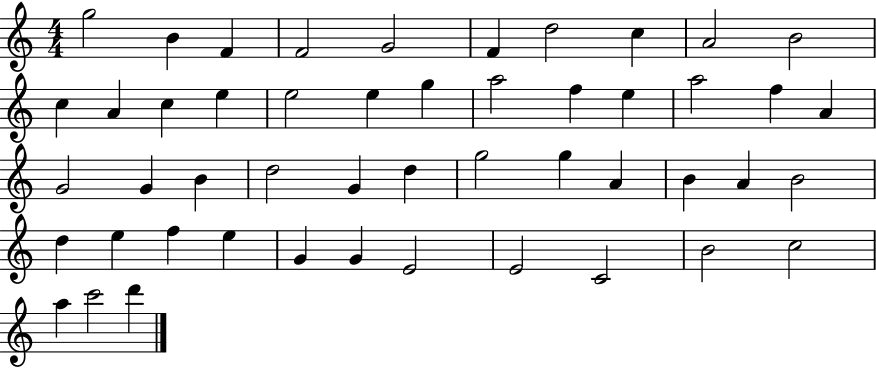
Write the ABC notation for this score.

X:1
T:
M:4/4
L:1/8
K:C
g4 B2 F2 | F4 G4 | F2 d4 c2 | A4 B4 |
c2 A2 c2 e2 | e4 e2 g2 | a4 f2 e2 | a4 f2 A2 |
G4 G2 B2 | d4 G2 d2 | g4 g2 A2 | B2 A2 B4 |
d2 e2 f2 e2 | G2 G2 E4 | E4 C4 | B4 c4 |
a2 c'4 d'2 |]